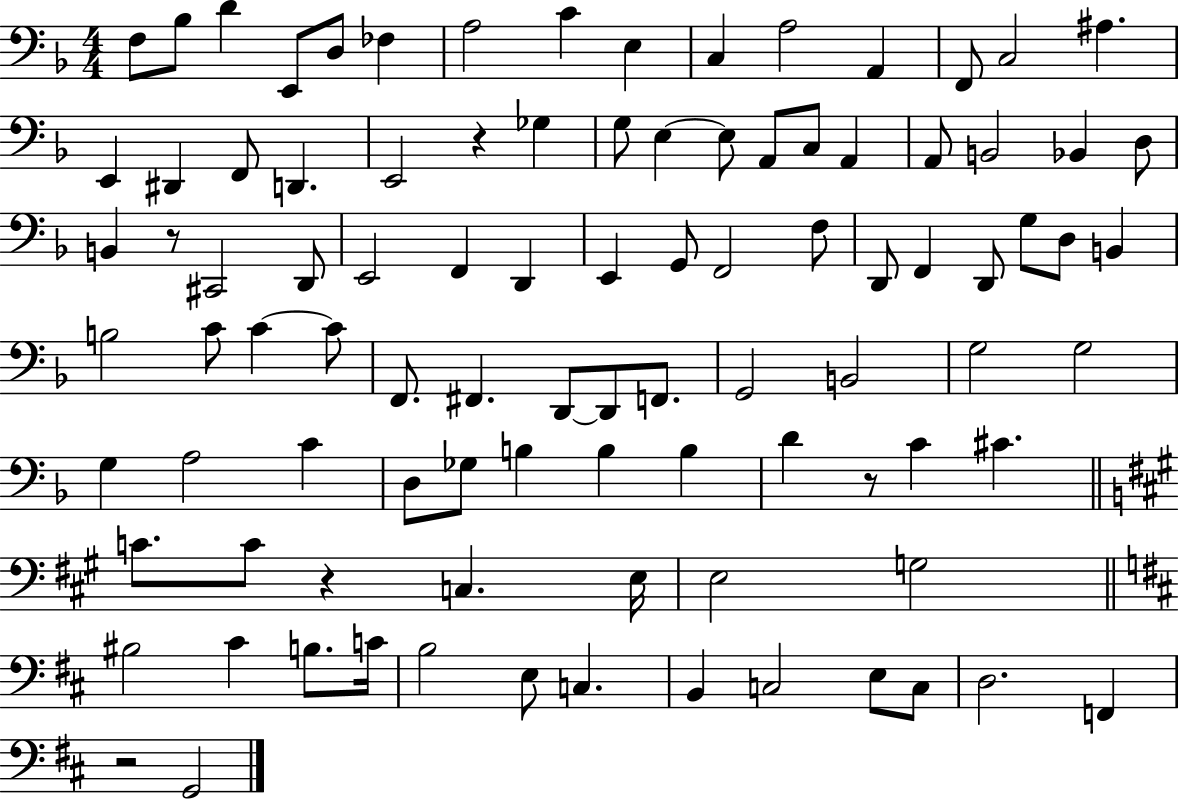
{
  \clef bass
  \numericTimeSignature
  \time 4/4
  \key f \major
  f8 bes8 d'4 e,8 d8 fes4 | a2 c'4 e4 | c4 a2 a,4 | f,8 c2 ais4. | \break e,4 dis,4 f,8 d,4. | e,2 r4 ges4 | g8 e4~ e8 a,8 c8 a,4 | a,8 b,2 bes,4 d8 | \break b,4 r8 cis,2 d,8 | e,2 f,4 d,4 | e,4 g,8 f,2 f8 | d,8 f,4 d,8 g8 d8 b,4 | \break b2 c'8 c'4~ c'8 | f,8. fis,4. d,8~ d,8 f,8. | g,2 b,2 | g2 g2 | \break g4 a2 c'4 | d8 ges8 b4 b4 b4 | d'4 r8 c'4 cis'4. | \bar "||" \break \key a \major c'8. c'8 r4 c4. e16 | e2 g2 | \bar "||" \break \key b \minor bis2 cis'4 b8. c'16 | b2 e8 c4. | b,4 c2 e8 c8 | d2. f,4 | \break r2 g,2 | \bar "|."
}